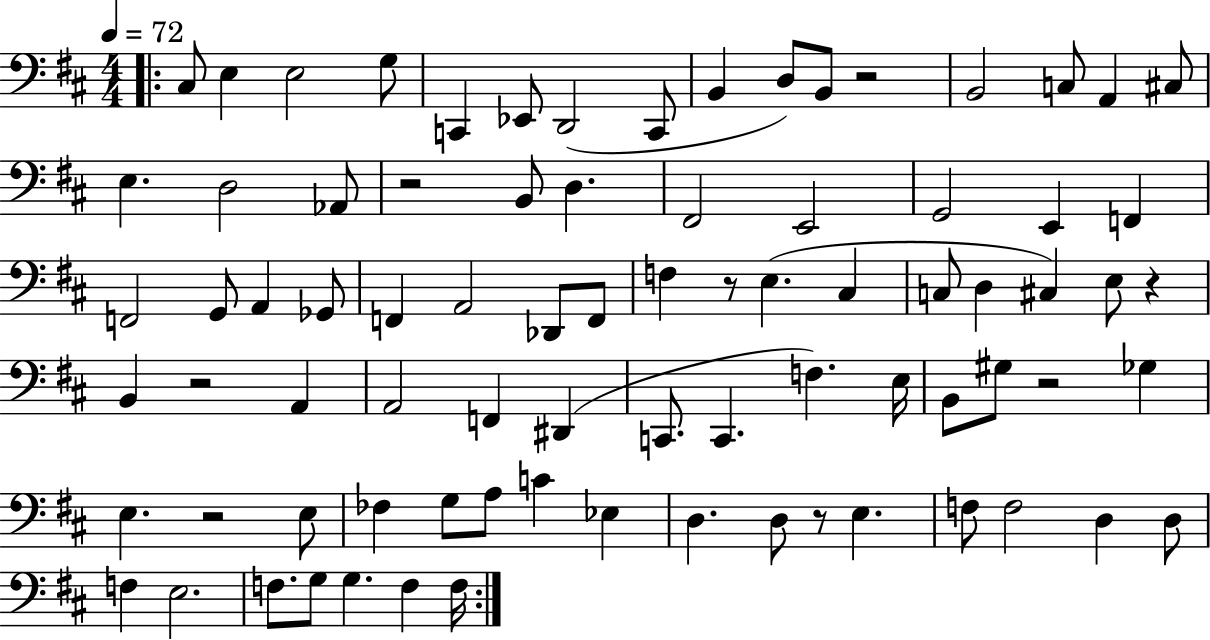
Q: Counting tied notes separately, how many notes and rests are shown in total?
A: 81